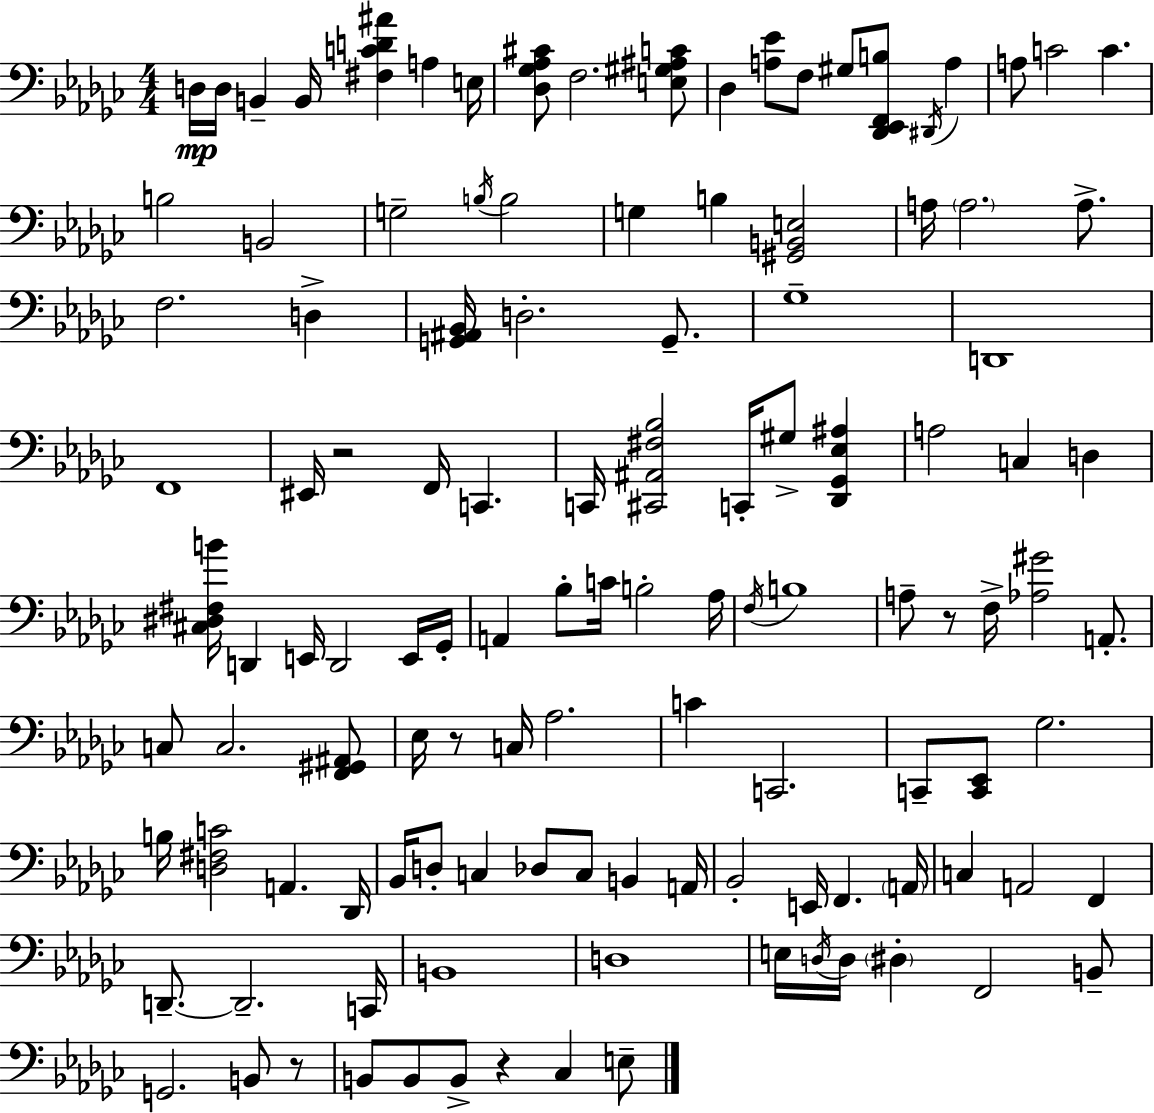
{
  \clef bass
  \numericTimeSignature
  \time 4/4
  \key ees \minor
  d16\mp d16 b,4-- b,16 <fis c' d' ais'>4 a4 e16 | <des ges aes cis'>8 f2. <e gis ais c'>8 | des4 <a ees'>8 f8 gis8 <des, ees, f, b>8 \acciaccatura { dis,16 } a4 | a8 c'2 c'4. | \break b2 b,2 | g2-- \acciaccatura { b16 } b2 | g4 b4 <gis, b, e>2 | a16 \parenthesize a2. a8.-> | \break f2. d4-> | <g, ais, bes,>16 d2.-. g,8.-- | ges1-- | d,1 | \break f,1 | eis,16 r2 f,16 c,4. | c,16 <cis, ais, fis bes>2 c,16-. gis8-> <des, ges, ees ais>4 | a2 c4 d4 | \break <cis dis fis b'>16 d,4 e,16 d,2 e,16 ges,16-. | a,4 bes8-. c'16 b2-. aes16 | \acciaccatura { f16 } b1 | a8-- r8 f16-> <aes gis'>2 a,8.-. | \break c8 c2. <f, gis, ais,>8 | ees16 r8 c16 aes2. | c'4 c,2. | c,8-- <c, ees,>8 ges2. | \break b16 <d fis c'>2 a,4. des,16 | bes,16 d8-. c4 des8 c8 b,4 a,16 | bes,2-. e,16 f,4. \parenthesize a,16 | c4 a,2 f,4 | \break d,8.--~ d,2.-- c,16 | b,1 | d1 | e16 \acciaccatura { d16 } d16 \parenthesize dis4-. f,2 b,8-- | \break g,2. b,8 r8 | b,8 b,8 b,8-> r4 ces4 e8-- | \bar "|."
}